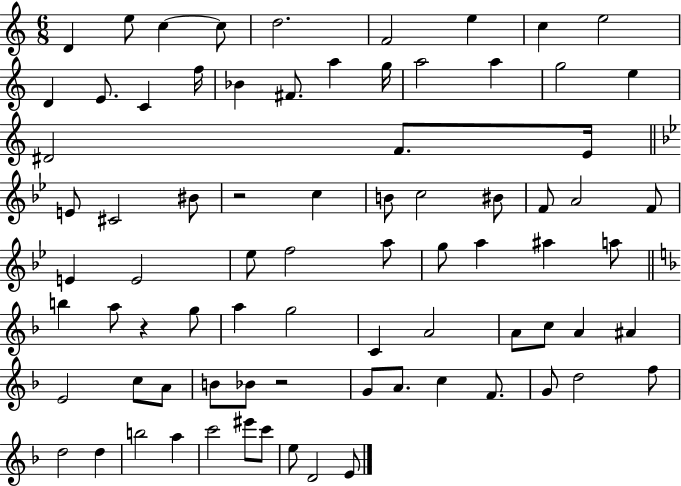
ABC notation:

X:1
T:
M:6/8
L:1/8
K:C
D2 e c2- c | d6 | F4 e2 | c2 e4 |
D2 E3/2 C2 f/2 | _B2 ^F3/2 a2 g/2 | a4 a2 | g4 e2 |
^D4 F3/2 E/2 ||
K:Bb
=E ^C4 ^B | z4 c2 | =B c4 ^B | F A4 F |
=E2 =E4 | e f4 a | g a2 ^a2 =a ||
K:Dm
=b2 a z2 g | a2 g4 | C2 A4 | A c A2 ^A2 |
E4 c A | =B _B z4 | G A3/2 c2 F3/2 | G d4 f |
d4 d2 | =b4 a2 | c'4 ^e' c' | e D4 E |]